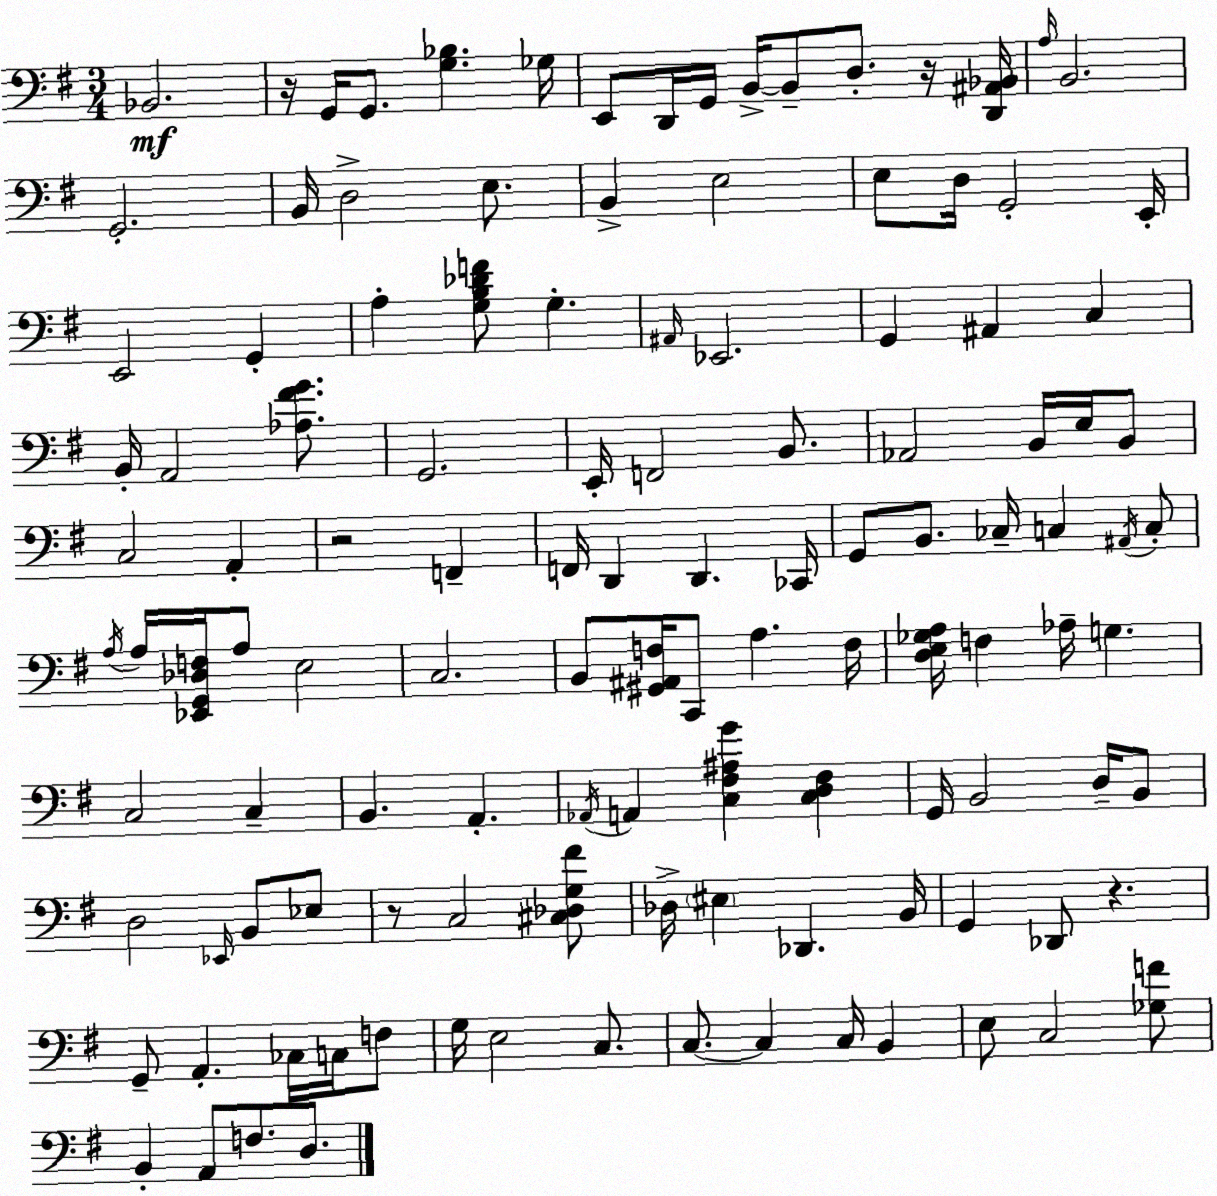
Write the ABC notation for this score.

X:1
T:
M:3/4
L:1/8
K:G clef=bass
!mf!_B,,6 | z/2 G,,/2 G,,3/2 [G,_B,]3 _G,/2 | E,, D,,/2 G,,/2 !accent!B,,/2- !tenuto!B,, .D,3/2 z/2 [D,,^A,,_B,,]/2 | {A,/2} B,,6 |
.G,,6 | B,,/2 !accent!D,4 E,3/2 | !accent!B,,2 E,4 | E, D,/2 .G,,4 .E,,/2 |
E,,4 .G,,2 | .A,2 [G,B,_D=F] .G,3 | {^A,,/2} _E,,6 | G,,2 ^A,,2 C,2 |
.B,,/2 A,,4 [_A,FG]3/2 | G,,6 | .E,,/2 =F,,4 B,,3/2 | _A,,4 B,,/2 E,/2 B,, |
C,4 .A,,2 | z4 !tenuto!=F,,2 | =F,,/2 D,,2 D,,3 _C,,/2 | G,, B,,3/2 !tenuto!_C,/2 =C,2 {/^A,,/2} .=C, |
{/A,/2} A,/2 [_E,,G,,_D,=F,]/2 A, =E,4 | C,6 | B,, [^G,,^A,,=F,]/2 C,, =A,3 =F,/2 | [D,E,_G,A,]/2 =F,2 !tenuto!_A,/2 =G,3 |
C,4 !tenuto!C,2 | B,,3 .A,,3 | {/_A,,/2} =A,,2 [C,F,^A,G]2 [C,D,F,]2 | G,,/2 B,,4 !tenuto!D,/2 B,, |
D,4 {_E,,/2} B,, _E, | z C,4 [^C,_D,G,F] | !accent!_D,/2 ^E,2 _D,,3 B,,/2 | G,,2 _D,, z3 |
!tenuto!G,, .A,,3 _C,/2 =C,/2 =F, | G,/2 E,4 C,3/2 | C,3/2- C,2 C,/2 B,,2 | E, C,4 [_G,=F] |
.B,,2 A,, =F,3/2 D,3/2 |]